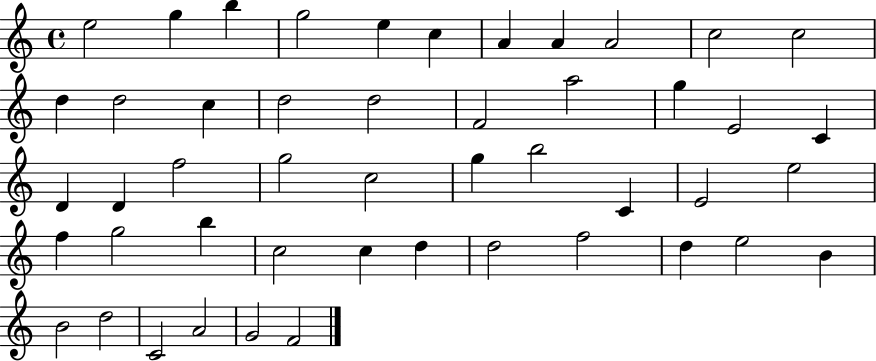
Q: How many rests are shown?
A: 0